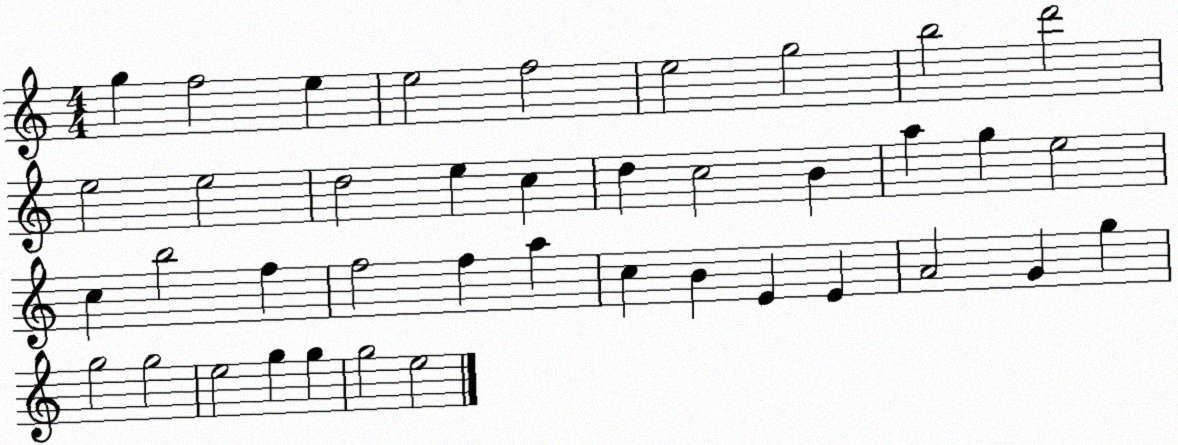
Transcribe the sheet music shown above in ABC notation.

X:1
T:
M:4/4
L:1/8
K:C
g2 f4 e2 | e4 f4 | e4 g4 | b4 d'4 |
e4 e4 | d4 e2 c2 | d2 c4 B2 | a2 g2 e4 |
c2 b4 f2 | f4 f2 a2 | c2 B2 E2 E2 | A4 G2 g2 |
g4 g4 | e4 g2 g2 | g4 e4 |]